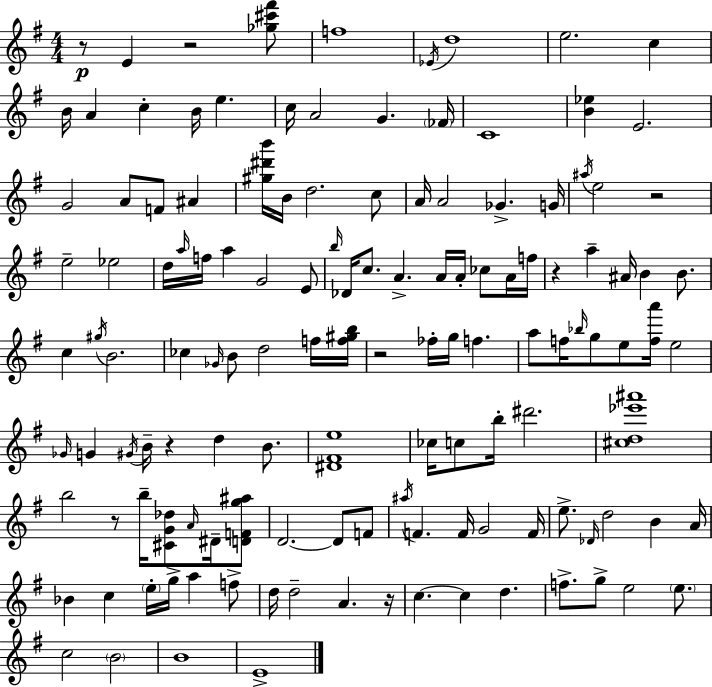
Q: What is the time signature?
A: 4/4